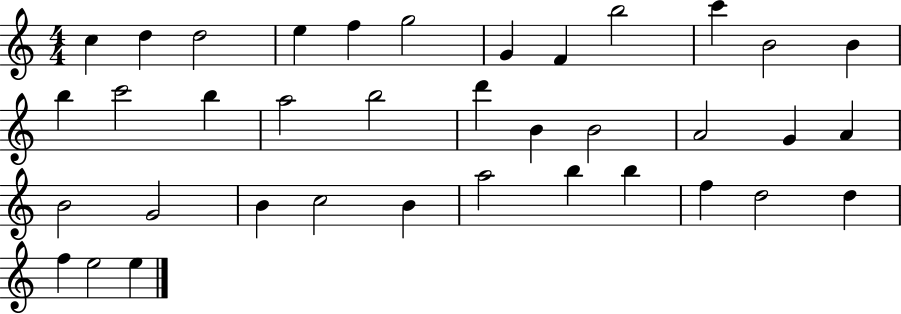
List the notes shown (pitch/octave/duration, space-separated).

C5/q D5/q D5/h E5/q F5/q G5/h G4/q F4/q B5/h C6/q B4/h B4/q B5/q C6/h B5/q A5/h B5/h D6/q B4/q B4/h A4/h G4/q A4/q B4/h G4/h B4/q C5/h B4/q A5/h B5/q B5/q F5/q D5/h D5/q F5/q E5/h E5/q